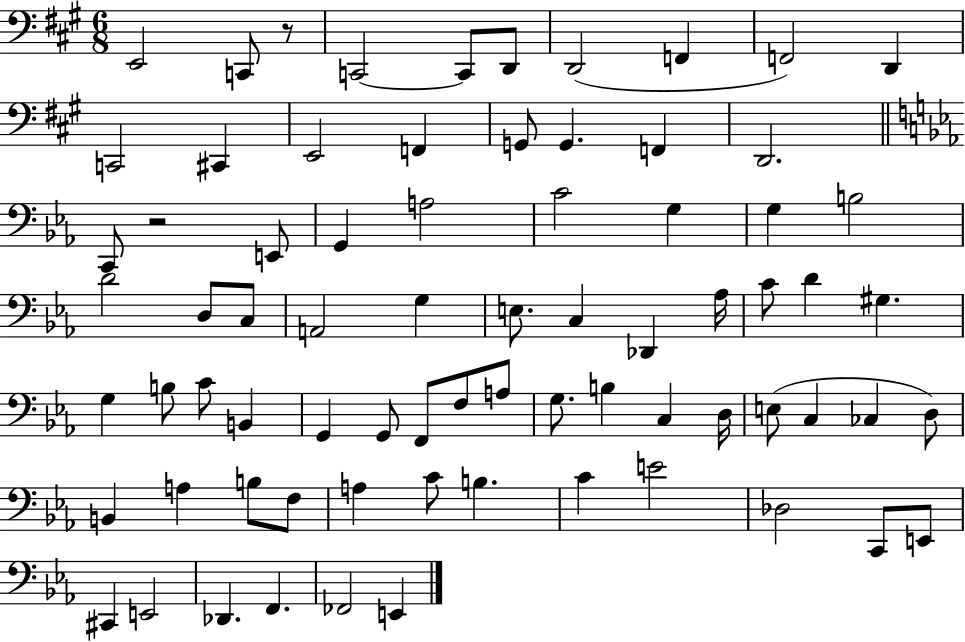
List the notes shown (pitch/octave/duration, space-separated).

E2/h C2/e R/e C2/h C2/e D2/e D2/h F2/q F2/h D2/q C2/h C#2/q E2/h F2/q G2/e G2/q. F2/q D2/h. C2/e R/h E2/e G2/q A3/h C4/h G3/q G3/q B3/h D4/h D3/e C3/e A2/h G3/q E3/e. C3/q Db2/q Ab3/s C4/e D4/q G#3/q. G3/q B3/e C4/e B2/q G2/q G2/e F2/e F3/e A3/e G3/e. B3/q C3/q D3/s E3/e C3/q Cb3/q D3/e B2/q A3/q B3/e F3/e A3/q C4/e B3/q. C4/q E4/h Db3/h C2/e E2/e C#2/q E2/h Db2/q. F2/q. Fb2/h E2/q